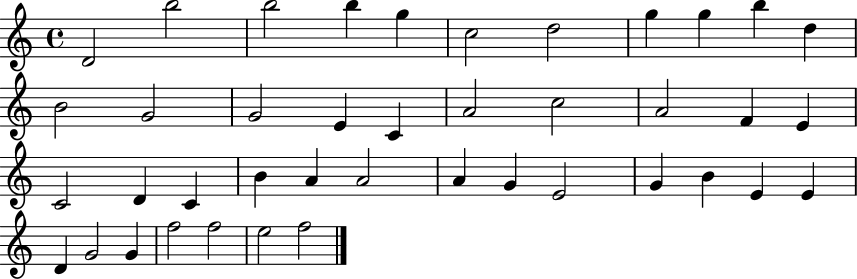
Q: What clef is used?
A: treble